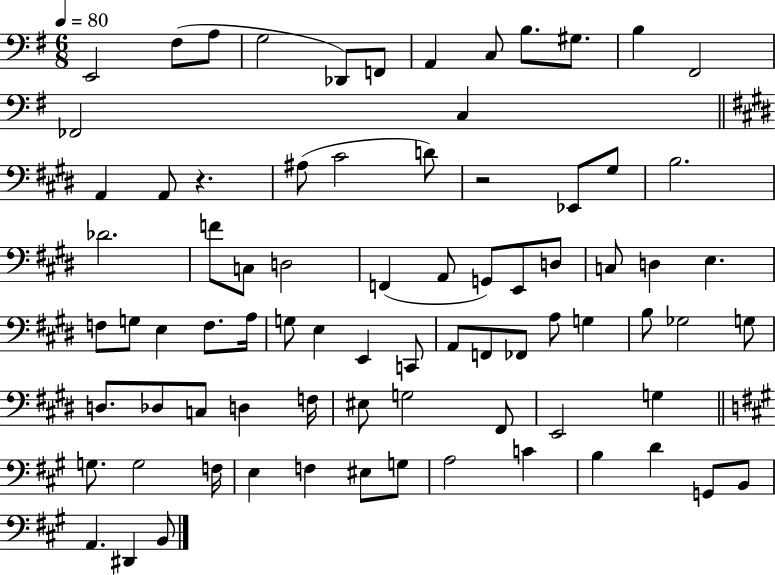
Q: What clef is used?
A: bass